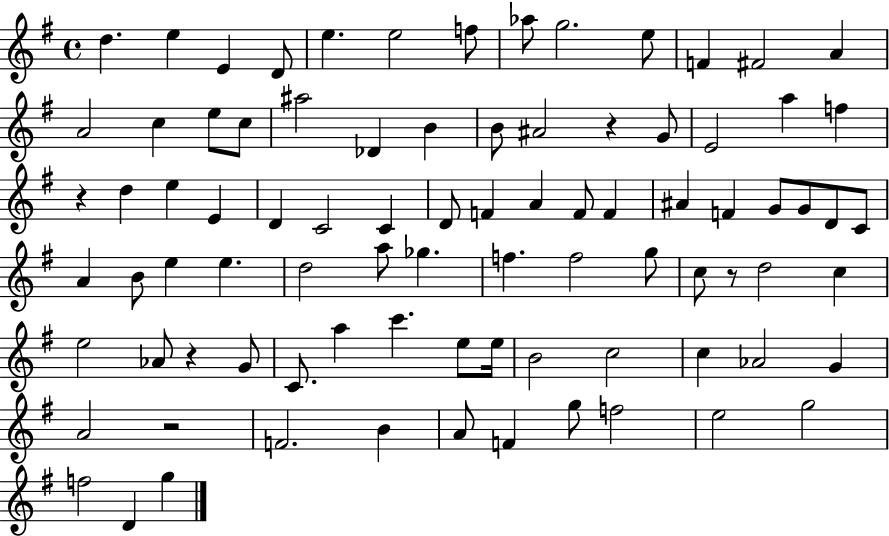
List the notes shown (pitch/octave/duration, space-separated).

D5/q. E5/q E4/q D4/e E5/q. E5/h F5/e Ab5/e G5/h. E5/e F4/q F#4/h A4/q A4/h C5/q E5/e C5/e A#5/h Db4/q B4/q B4/e A#4/h R/q G4/e E4/h A5/q F5/q R/q D5/q E5/q E4/q D4/q C4/h C4/q D4/e F4/q A4/q F4/e F4/q A#4/q F4/q G4/e G4/e D4/e C4/e A4/q B4/e E5/q E5/q. D5/h A5/e Gb5/q. F5/q. F5/h G5/e C5/e R/e D5/h C5/q E5/h Ab4/e R/q G4/e C4/e. A5/q C6/q. E5/e E5/s B4/h C5/h C5/q Ab4/h G4/q A4/h R/h F4/h. B4/q A4/e F4/q G5/e F5/h E5/h G5/h F5/h D4/q G5/q